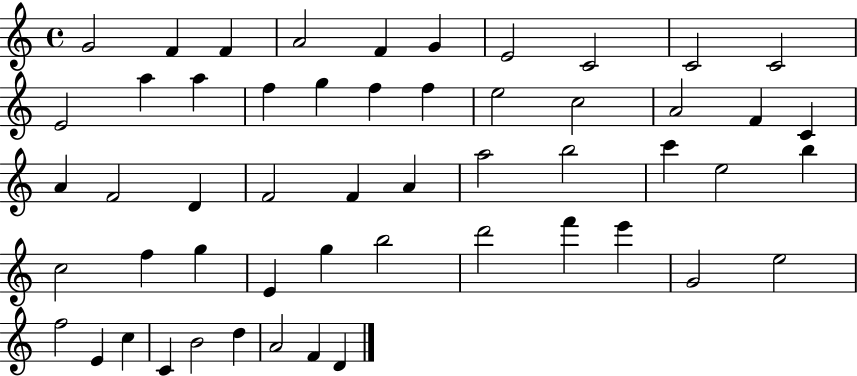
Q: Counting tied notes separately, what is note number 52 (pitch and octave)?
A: F4